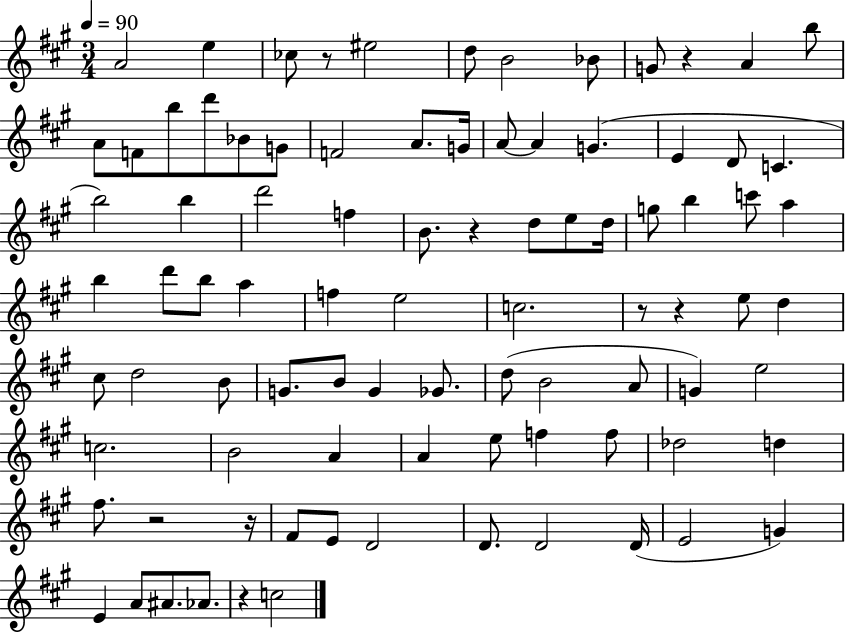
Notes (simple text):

A4/h E5/q Cb5/e R/e E#5/h D5/e B4/h Bb4/e G4/e R/q A4/q B5/e A4/e F4/e B5/e D6/e Bb4/e G4/e F4/h A4/e. G4/s A4/e A4/q G4/q. E4/q D4/e C4/q. B5/h B5/q D6/h F5/q B4/e. R/q D5/e E5/e D5/s G5/e B5/q C6/e A5/q B5/q D6/e B5/e A5/q F5/q E5/h C5/h. R/e R/q E5/e D5/q C#5/e D5/h B4/e G4/e. B4/e G4/q Gb4/e. D5/e B4/h A4/e G4/q E5/h C5/h. B4/h A4/q A4/q E5/e F5/q F5/e Db5/h D5/q F#5/e. R/h R/s F#4/e E4/e D4/h D4/e. D4/h D4/s E4/h G4/q E4/q A4/e A#4/e. Ab4/e. R/q C5/h